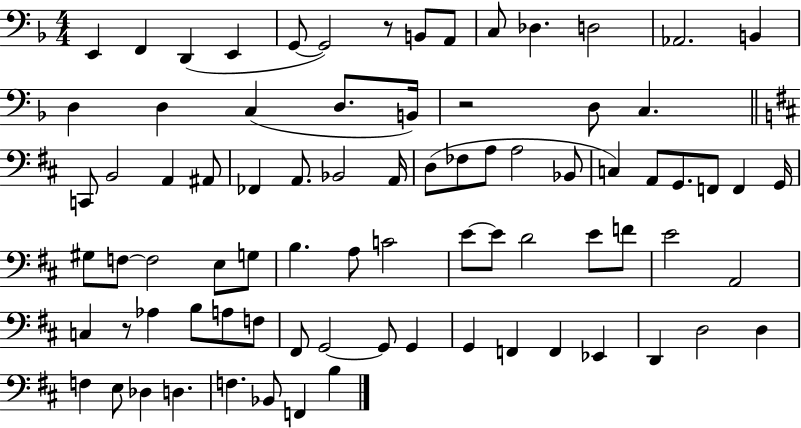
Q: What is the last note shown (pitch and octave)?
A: B3